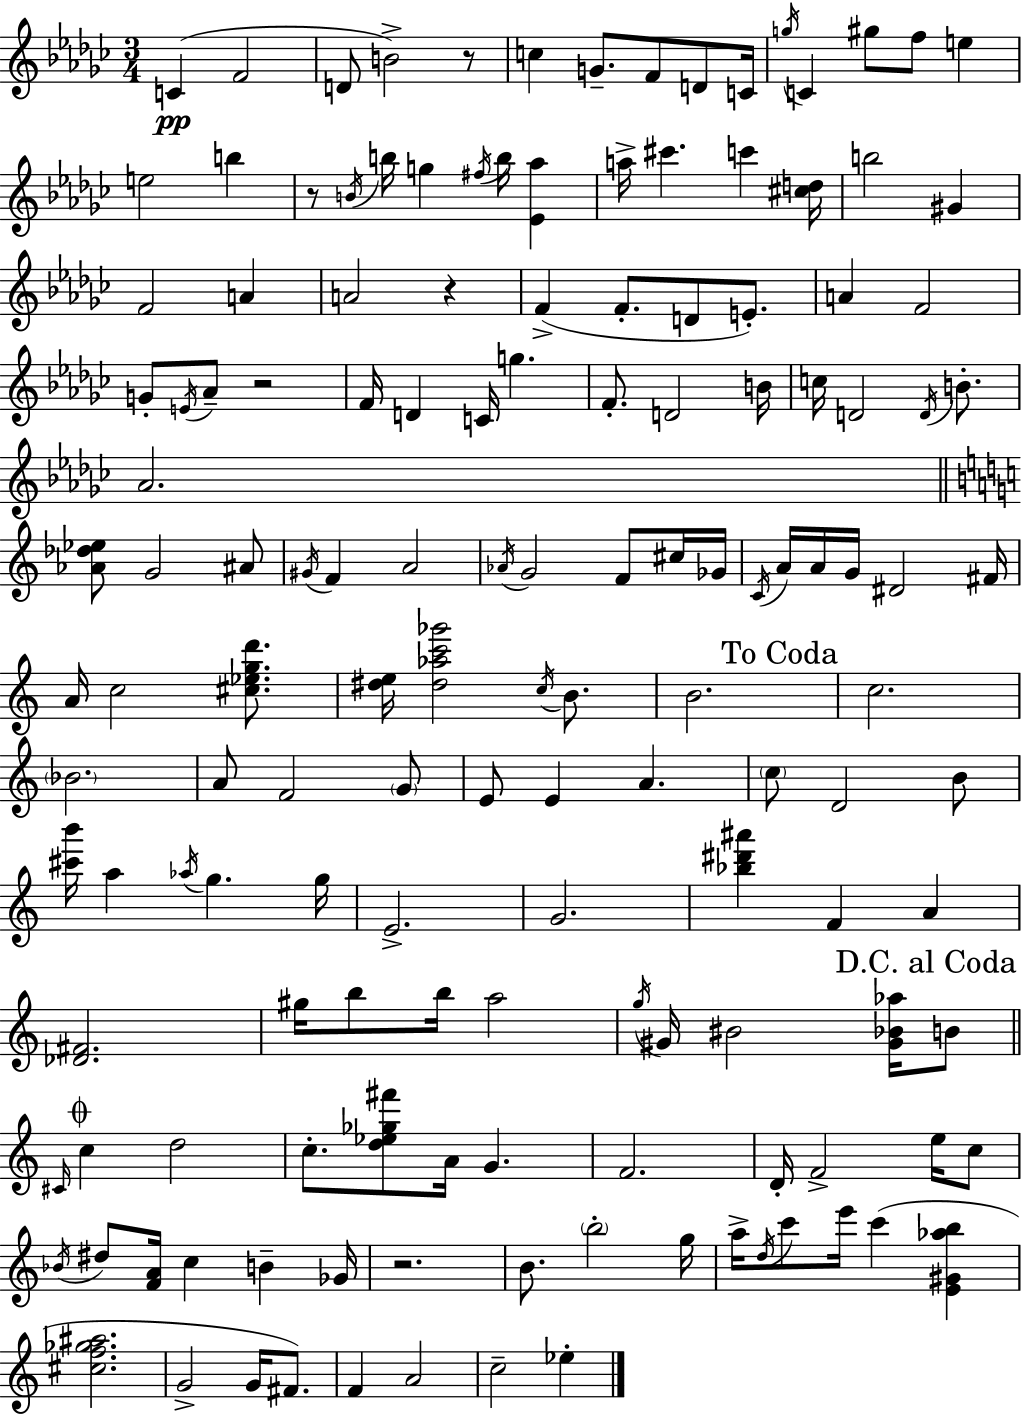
{
  \clef treble
  \numericTimeSignature
  \time 3/4
  \key ees \minor
  c'4(\pp f'2 | d'8 b'2->) r8 | c''4 g'8.-- f'8 d'8 c'16 | \acciaccatura { g''16 } c'4 gis''8 f''8 e''4 | \break e''2 b''4 | r8 \acciaccatura { b'16 } b''16 g''4 \acciaccatura { fis''16 } b''16 <ees' aes''>4 | a''16-> cis'''4. c'''4 <cis'' d''>16 | b''2 gis'4 | \break f'2 a'4 | a'2 r4 | f'4->( f'8.-. d'8 e'8.-.) | a'4 f'2 | \break g'8-. \acciaccatura { e'16 } aes'8-- r2 | f'16 d'4 c'16 g''4. | f'8.-. d'2 b'16 | c''16 d'2 \acciaccatura { d'16 } b'8.-. | \break aes'2. | \bar "||" \break \key c \major <aes' des'' ees''>8 g'2 ais'8 | \acciaccatura { gis'16 } f'4 a'2 | \acciaccatura { aes'16 } g'2 f'8 cis''16 ges'16 | \acciaccatura { c'16 } a'16 a'16 g'16 dis'2 fis'16 | \break a'16 c''2 <cis'' ees'' g'' d'''>8. | <dis'' e''>16 <dis'' aes'' c''' ges'''>2 \acciaccatura { c''16 } b'8. | b'2. | \once \override Score.RehearsalMark.break-visibility = #begin-of-line-invisible \once \override Score.RehearsalMark.self-alignment-X = #RIGHT \mark "To Coda" c''2. | \break \parenthesize bes'2. | a'8 f'2 \parenthesize g'8 | e'8 e'4 a'4. | \parenthesize c''8 d'2 b'8 | \break <cis''' b'''>16 a''4 \acciaccatura { aes''16 } g''4. g''16 | e'2.-> | g'2. | <bes'' dis''' ais'''>4 f'4 a'4 | \break <des' fis'>2. | gis''16 b''8 b''16 a''2 | \acciaccatura { g''16 } gis'16 bis'2 <gis' bes' aes''>16 b'8 | \once \override Score.RehearsalMark.break-visibility = #begin-of-line-invisible \once \override Score.RehearsalMark.self-alignment-X = #RIGHT \mark "D.C. al Coda" \bar "||" \break \key a \minor \grace { cis'16 } <>^\markup { \musicglyph "scripts.coda" } c''4 d''2 | c''8.-. <d'' ees'' ges'' fis'''>8 a'16 g'4. | f'2. | d'16-. f'2-> e''16 c''8 | \break \acciaccatura { bes'16 } dis''8 <f' a'>16 c''4 b'4-- ges'16 | r2. | b'8. \parenthesize b''2-. g''16 | a''16-> \acciaccatura { d''16 } c'''8 e'''16 c'''4( <e' gis' aes'' b''>4 | \break <cis'' f'' ges'' ais''>2. | g'2-> g'16 fis'8.) | f'4 a'2 | c''2-- ees''4-. | \break \bar "|."
}